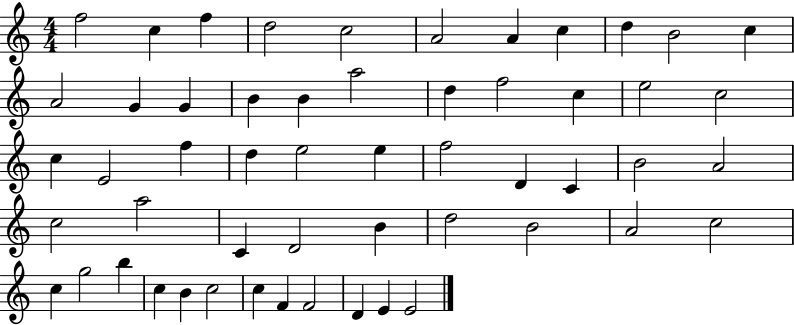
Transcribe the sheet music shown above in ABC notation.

X:1
T:
M:4/4
L:1/8
K:C
f4 c2 f2 | d4 c4 | A4 A2 c2 | d2 B4 c2 |
A4 G2 G2 | B2 B2 a4 | d2 f4 c2 | e4 c4 |
c2 E4 f2 | d2 e4 e2 | f4 D2 C2 | B4 A4 |
c4 a4 | C2 D4 B2 | d4 B4 | A4 c4 |
c2 g4 b2 | c2 B2 c4 | c2 F2 F4 | D2 E2 E4 |]